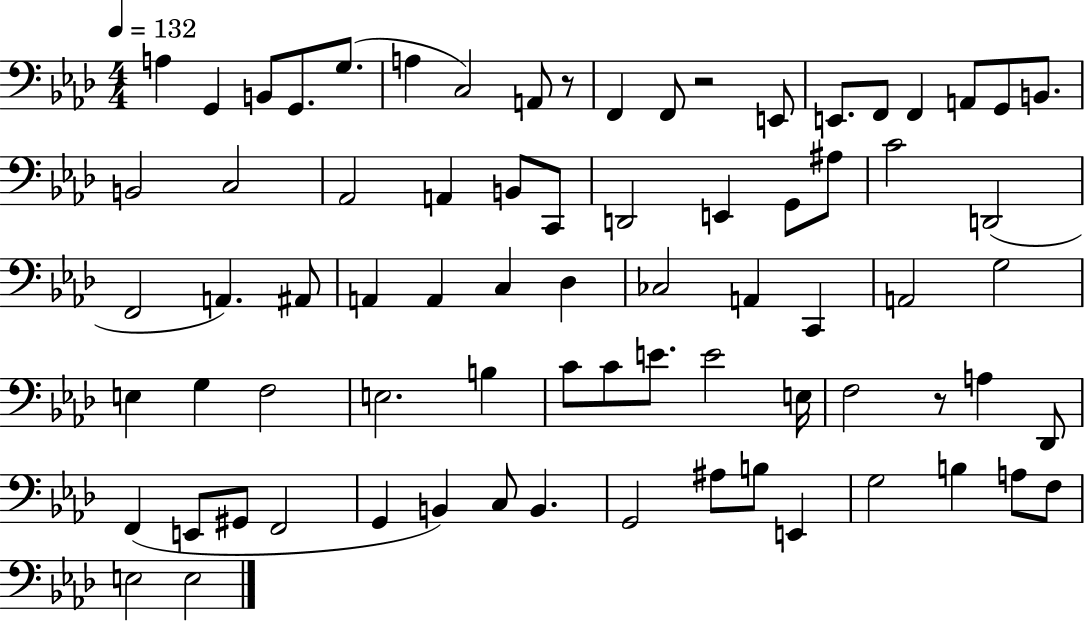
X:1
T:
M:4/4
L:1/8
Q:1/4=132
K:Ab clef=bass
=A,2 G,,2 =B,, G,,3/2 (G,3/2 | =A,2 C,4) =A,, z | F,,2 F,, z4 =E,, | =E,,3/2 F,, F,,2 =A,, G,, =B,,3/2 |
=B,,4 C,4 | A,,4 =A,,2 =B,, C,, | =D,,4 =E,,2 G,, ^A, | C4 (=D,,4 |
F,,4 =A,,3) ^A,, | =A,,2 =A,,2 C,2 D,2 | _C,4 =A,,2 =C,,2 | =A,,4 G,4 |
=E,2 G,2 F,4 | =E,6 =B,2 | C C =E3/2 =E4 =E,/2 | F,4 z =A,2 D,, |
(F,,2 =E,, ^G,, F,,4 | G,,2 =B,,2) C, =B,,3 | G,,4 ^A, =B, =E,,2 | G,4 =B,2 =A, F, |
=E,4 =E,4 |]